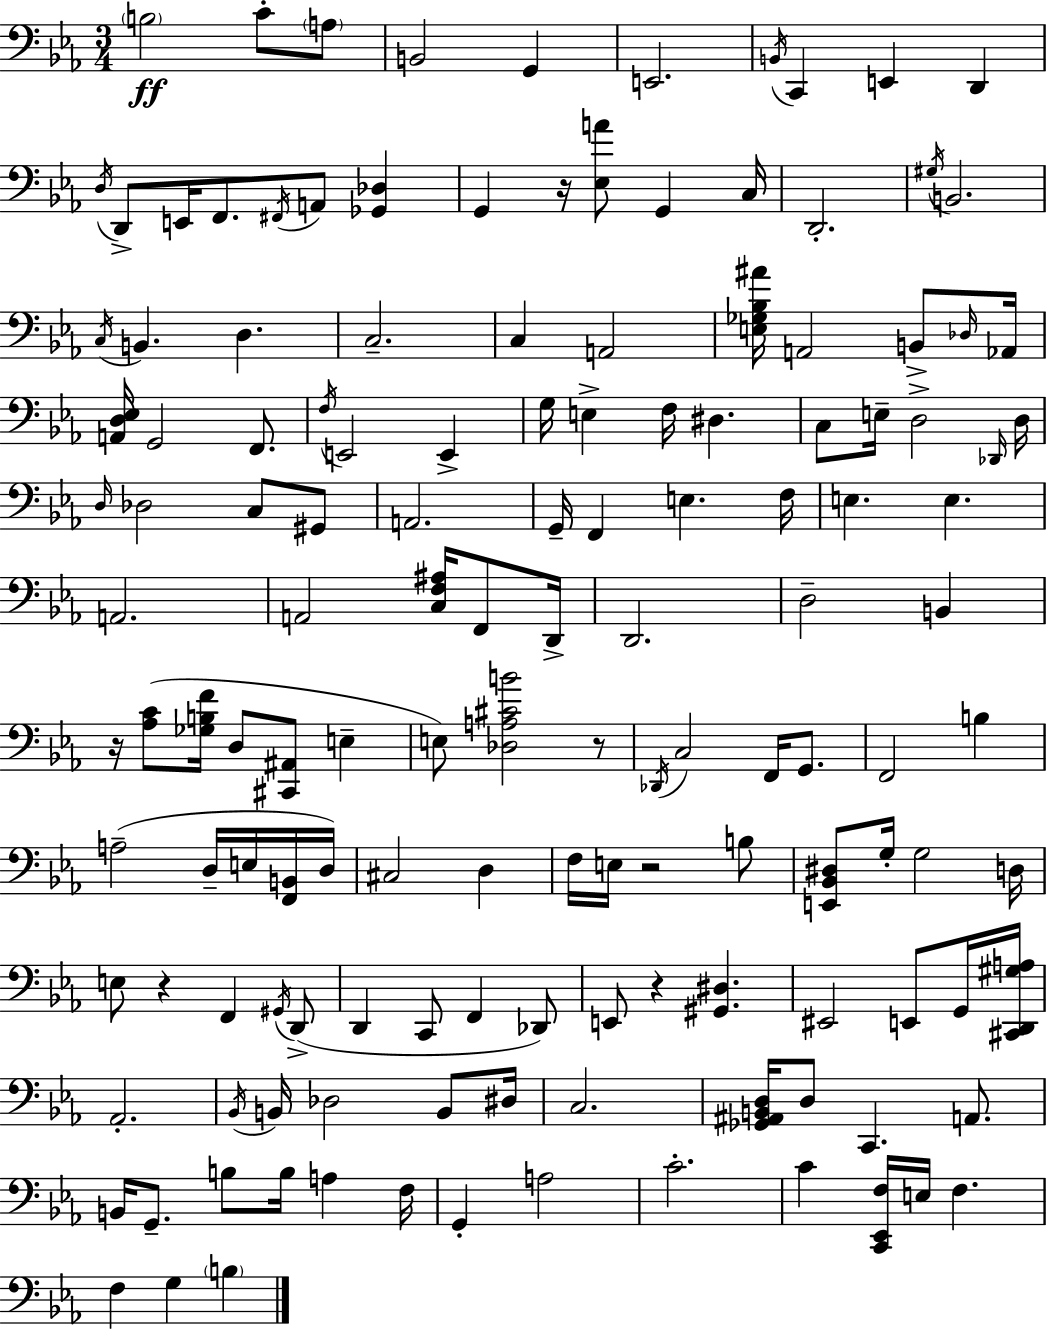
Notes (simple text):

B3/h C4/e A3/e B2/h G2/q E2/h. {B2/s} C2/q E2/q D2/q {D3/s} D2/e E2/s F2/e. {F#2/s} A2/e [Gb2,Db3]/q G2/q R/s [Eb3,A4]/e G2/q C3/s D2/h. {G#3/s} B2/h. {C3/s} B2/q. D3/q. C3/h. C3/q A2/h [E3,Gb3,Bb3,A#4]/s A2/h B2/e {Db3/s} Ab2/s [A2,D3,Eb3]/s G2/h F2/e. {F3/s} E2/h E2/q G3/s E3/q F3/s D#3/q. C3/e E3/s D3/h {Db2/s} D3/s {D3/s} Db3/h C3/e G#2/e A2/h. G2/s F2/q E3/q. F3/s E3/q. E3/q. A2/h. A2/h [C3,F3,A#3]/s F2/e D2/s D2/h. D3/h B2/q R/s [Ab3,C4]/e [Gb3,B3,F4]/s D3/e [C#2,A#2]/e E3/q E3/e [Db3,A3,C#4,B4]/h R/e {Db2/s} C3/h F2/s G2/e. F2/h B3/q A3/h D3/s E3/s [F2,B2]/s D3/s C#3/h D3/q F3/s E3/s R/h B3/e [E2,Bb2,D#3]/e G3/s G3/h D3/s E3/e R/q F2/q {G#2/s} D2/e D2/q C2/e F2/q Db2/e E2/e R/q [G#2,D#3]/q. E#2/h E2/e G2/s [C#2,D2,G#3,A3]/s Ab2/h. {Bb2/s} B2/s Db3/h B2/e D#3/s C3/h. [Gb2,A#2,B2,D3]/s D3/e C2/q. A2/e. B2/s G2/e. B3/e B3/s A3/q F3/s G2/q A3/h C4/h. C4/q [C2,Eb2,F3]/s E3/s F3/q. F3/q G3/q B3/q